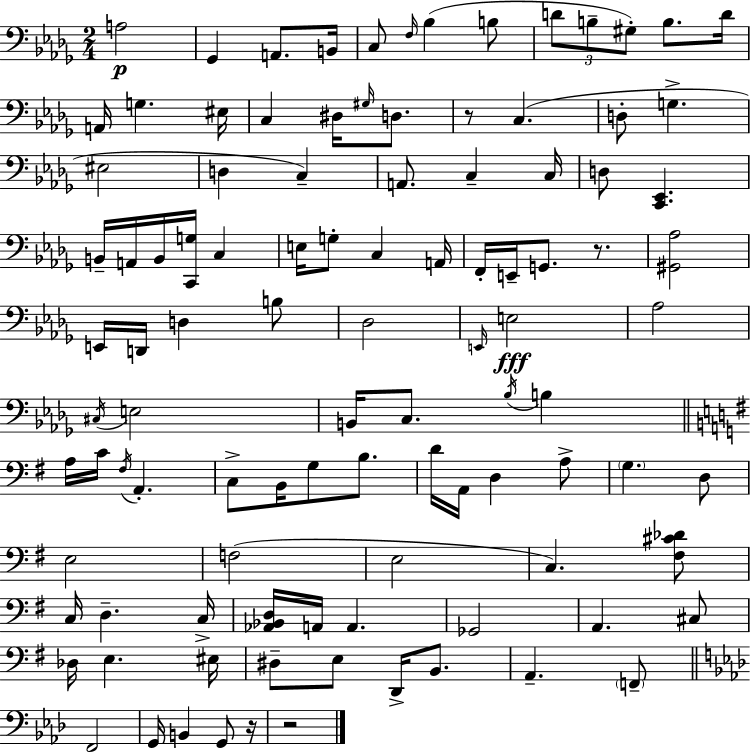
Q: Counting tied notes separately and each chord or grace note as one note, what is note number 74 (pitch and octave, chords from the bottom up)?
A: F3